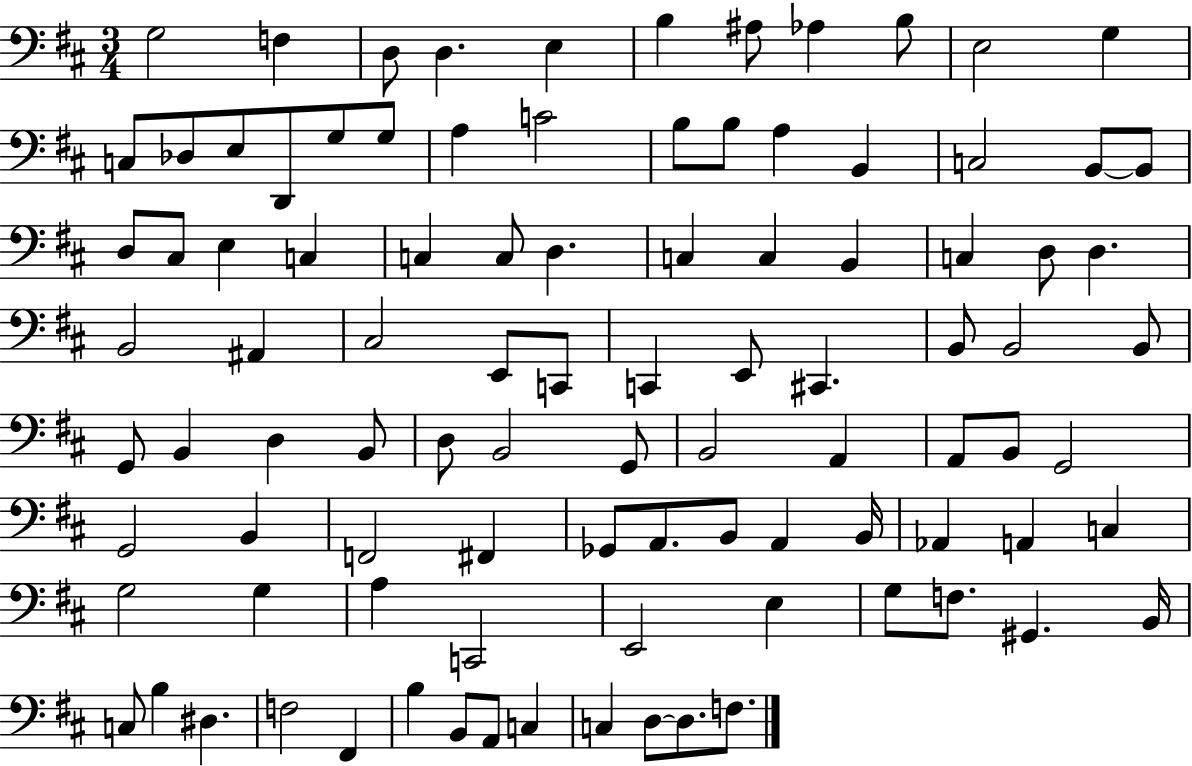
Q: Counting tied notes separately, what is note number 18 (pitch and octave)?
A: A3